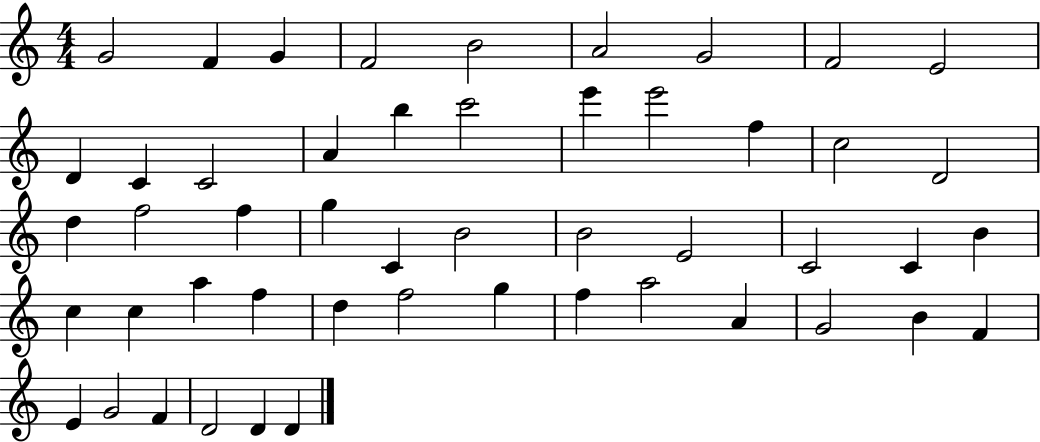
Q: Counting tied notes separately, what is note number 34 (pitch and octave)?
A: A5